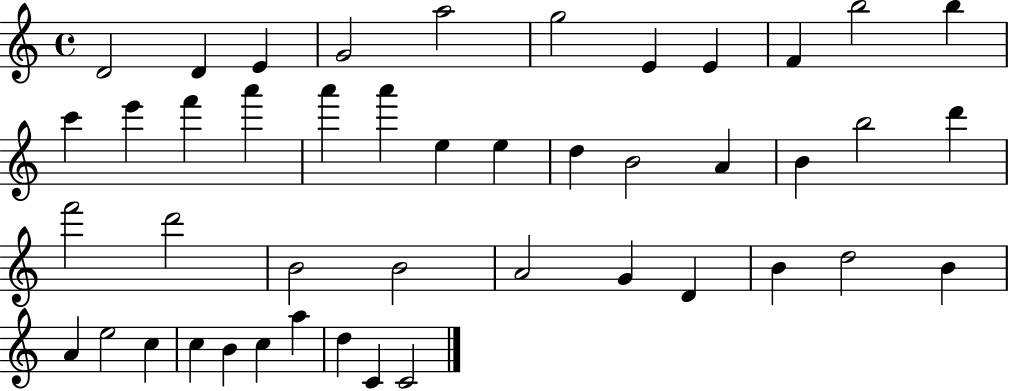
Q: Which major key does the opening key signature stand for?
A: C major